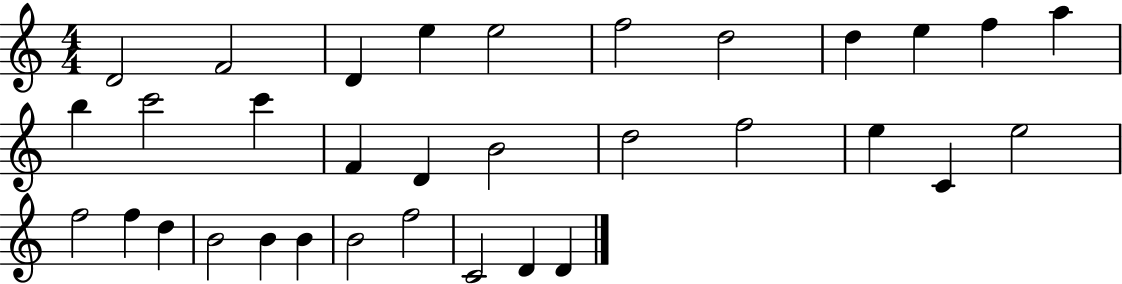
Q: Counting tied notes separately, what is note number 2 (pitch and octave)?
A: F4